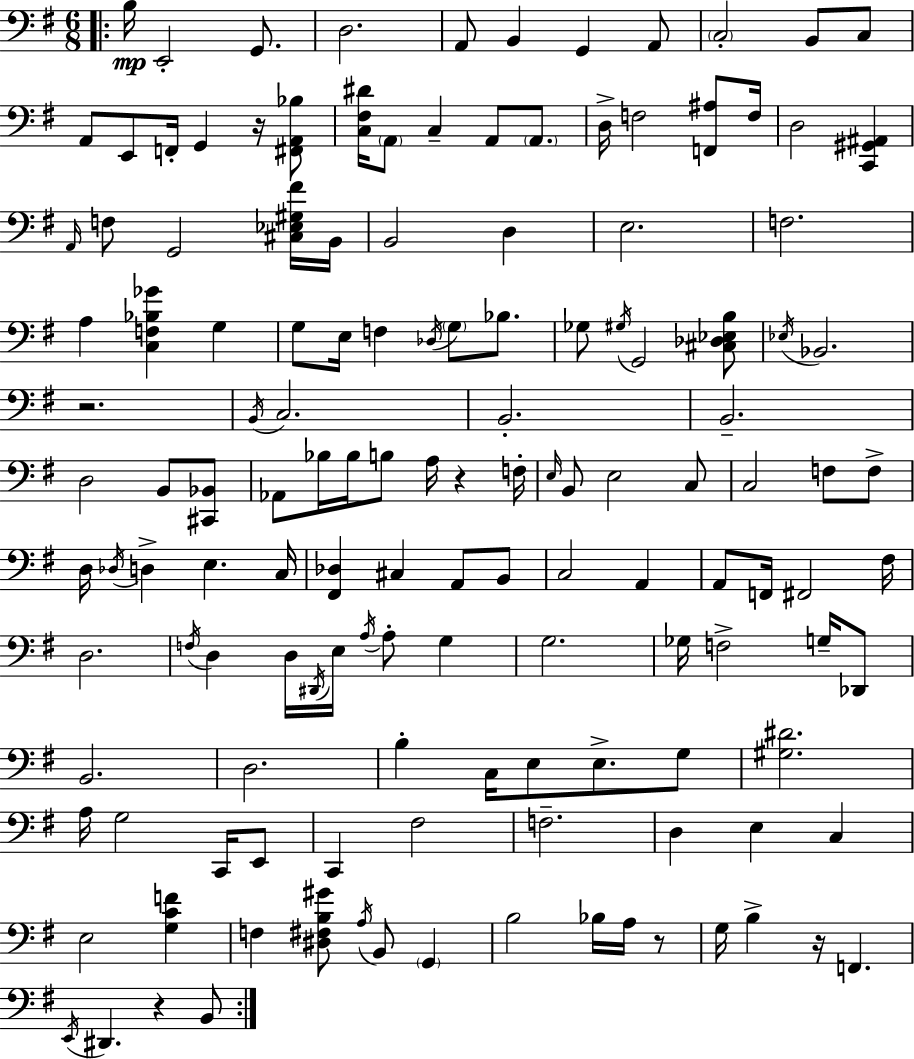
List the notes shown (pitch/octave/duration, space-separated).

B3/s E2/h G2/e. D3/h. A2/e B2/q G2/q A2/e C3/h B2/e C3/e A2/e E2/e F2/s G2/q R/s [F#2,A2,Bb3]/e [C3,F#3,D#4]/s A2/e C3/q A2/e A2/e. D3/s F3/h [F2,A#3]/e F3/s D3/h [C2,G#2,A#2]/q {A2/s} F3/e G2/h [C#3,Eb3,G#3,F#4]/s B2/s B2/h D3/q E3/h. F3/h. A3/q [C3,F3,Bb3,Gb4]/q G3/q G3/e E3/s F3/q {Db3/s} G3/e Bb3/e. Gb3/e {G#3/s} G2/h [C#3,Db3,Eb3,B3]/e {Eb3/s} Bb2/h. R/h. {B2/s} C3/h. B2/h. B2/h. D3/h B2/e [C#2,Bb2]/e Ab2/e Bb3/s Bb3/s B3/e A3/s R/q F3/s {E3/s} B2/e E3/h C3/e C3/h F3/e F3/e D3/s {Db3/s} D3/q E3/q. C3/s [F#2,Db3]/q C#3/q A2/e B2/e C3/h A2/q A2/e F2/s F#2/h F#3/s D3/h. {F3/s} D3/q D3/s {D#2/s} E3/s {A3/s} A3/e G3/q G3/h. Gb3/s F3/h G3/s Db2/e B2/h. D3/h. B3/q C3/s E3/e E3/e. G3/e [G#3,D#4]/h. A3/s G3/h C2/s E2/e C2/q F#3/h F3/h. D3/q E3/q C3/q E3/h [G3,C4,F4]/q F3/q [D#3,F#3,B3,G#4]/e {A3/s} B2/e G2/q B3/h Bb3/s A3/s R/e G3/s B3/q R/s F2/q. {E2/s} D#2/q. R/q B2/e